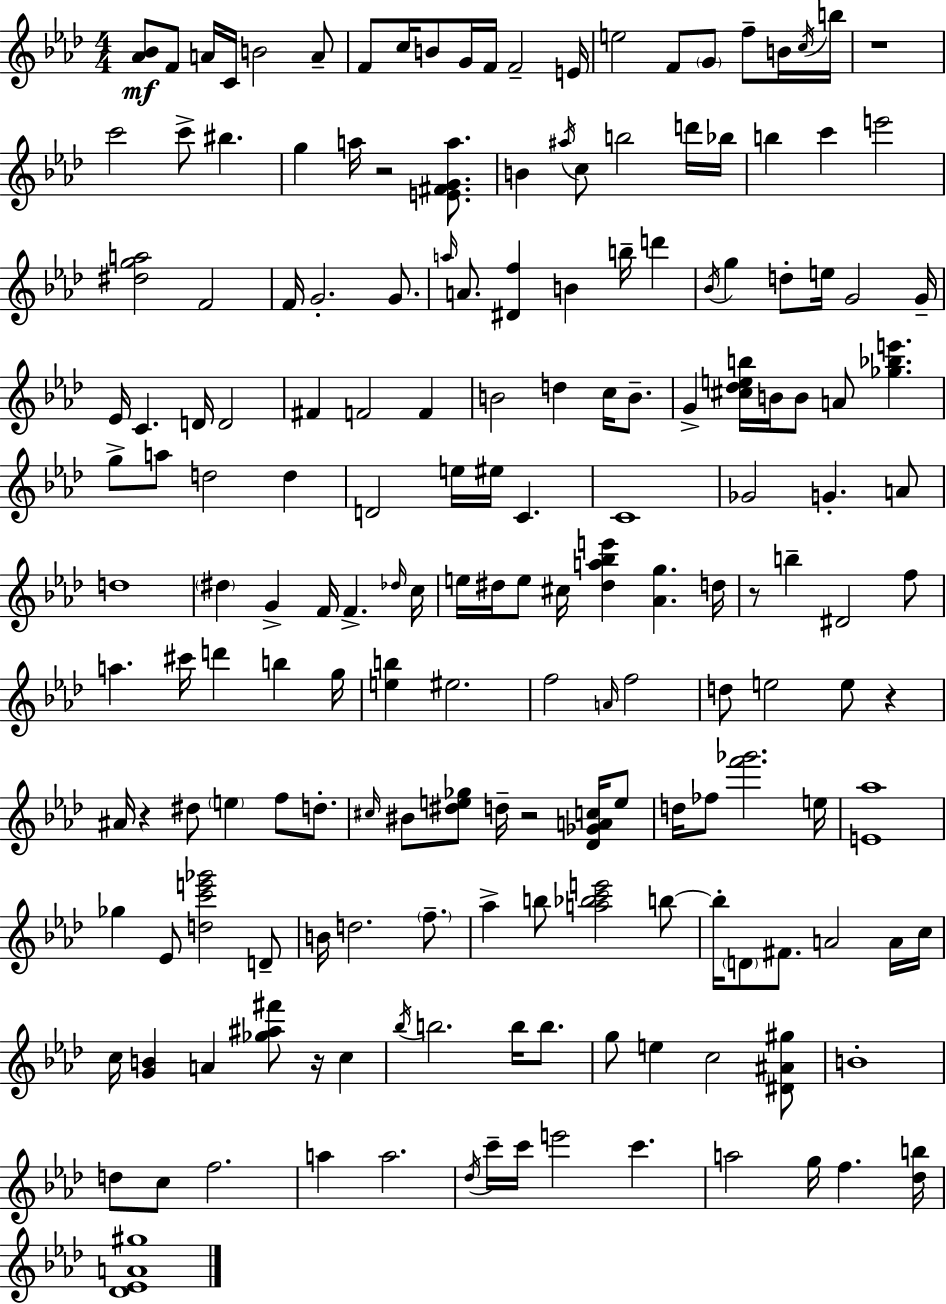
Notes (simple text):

[Ab4,Bb4]/e F4/e A4/s C4/s B4/h A4/e F4/e C5/s B4/e G4/s F4/s F4/h E4/s E5/h F4/e G4/e F5/e B4/s {C5/s} B5/s R/w C6/h C6/e B#5/q. G5/q A5/s R/h [E4,F#4,G4,A5]/e. B4/q {A#5/s} C5/e B5/h D6/s Bb5/s B5/q C6/q E6/h [D#5,G5,A5]/h F4/h F4/s G4/h. G4/e. {A5/s} A4/e. [D#4,F5]/q B4/q B5/s D6/q {Bb4/s} G5/q D5/e E5/s G4/h G4/s Eb4/s C4/q. D4/s D4/h F#4/q F4/h F4/q B4/h D5/q C5/s B4/e. G4/q [C#5,Db5,E5,B5]/s B4/s B4/e A4/e [Gb5,Bb5,E6]/q. G5/e A5/e D5/h D5/q D4/h E5/s E#5/s C4/q. C4/w Gb4/h G4/q. A4/e D5/w D#5/q G4/q F4/s F4/q. {Db5/s} C5/s E5/s D#5/s E5/e C#5/s [D#5,A5,Bb5,E6]/q [Ab4,G5]/q. D5/s R/e B5/q D#4/h F5/e A5/q. C#6/s D6/q B5/q G5/s [E5,B5]/q E#5/h. F5/h {A4/s} F5/h D5/e E5/h E5/e R/q A#4/s R/q D#5/e E5/q F5/e D5/e. {C#5/s} B#4/e [D#5,E5,Gb5]/e D5/s R/h [Db4,Gb4,A4,C5]/s E5/e D5/s Fb5/e [F6,Gb6]/h. E5/s [E4,Ab5]/w Gb5/q Eb4/e [D5,C6,E6,Gb6]/h D4/e B4/s D5/h. F5/e. Ab5/q B5/e [A5,Bb5,C6,E6]/h B5/e B5/s D4/e F#4/e. A4/h A4/s C5/s C5/s [G4,B4]/q A4/q [Gb5,A#5,F#6]/e R/s C5/q {Bb5/s} B5/h. B5/s B5/e. G5/e E5/q C5/h [D#4,A#4,G#5]/e B4/w D5/e C5/e F5/h. A5/q A5/h. {Db5/s} C6/s C6/s E6/h C6/q. A5/h G5/s F5/q. [Db5,B5]/s [Db4,Eb4,A4,G#5]/w